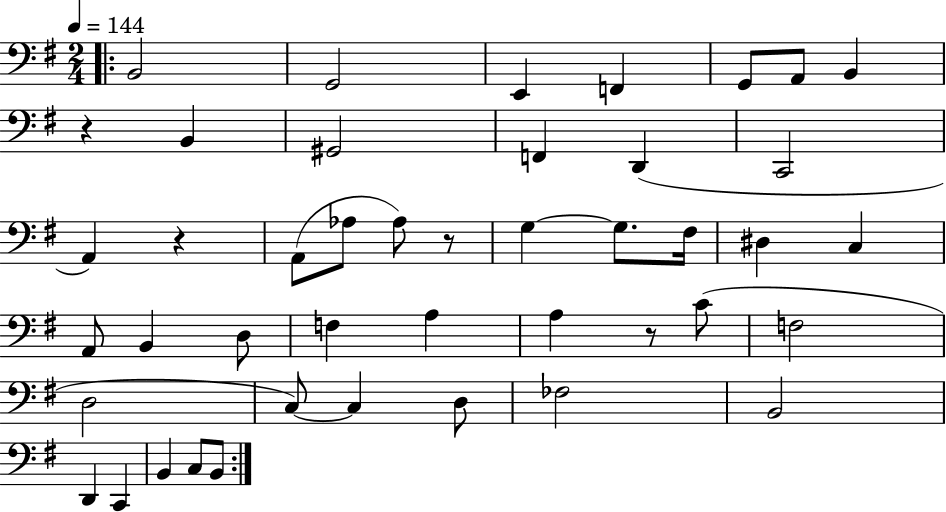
{
  \clef bass
  \numericTimeSignature
  \time 2/4
  \key g \major
  \tempo 4 = 144
  \repeat volta 2 { \bar ".|:" b,2 | g,2 | e,4 f,4 | g,8 a,8 b,4 | \break r4 b,4 | gis,2 | f,4 d,4( | c,2 | \break a,4) r4 | a,8( aes8 aes8) r8 | g4~ g8. fis16 | dis4 c4 | \break a,8 b,4 d8 | f4 a4 | a4 r8 c'8( | f2 | \break d2 | c8~) c4 d8 | fes2 | b,2 | \break d,4 c,4 | b,4 c8 b,8 | }
}